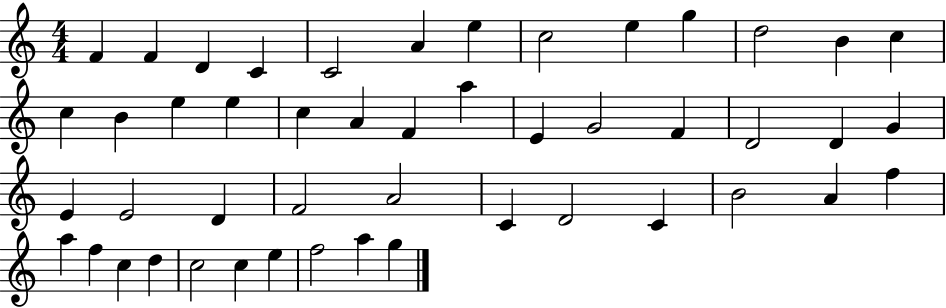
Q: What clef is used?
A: treble